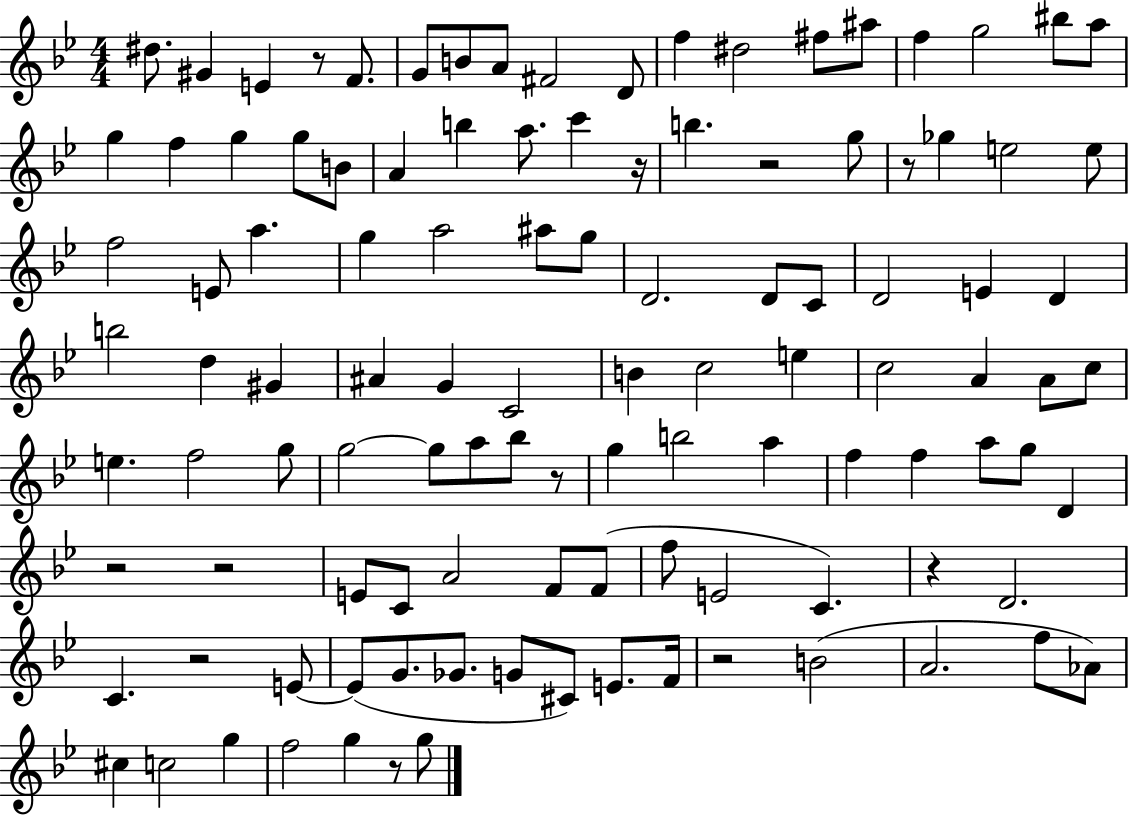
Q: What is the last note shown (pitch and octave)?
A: G5